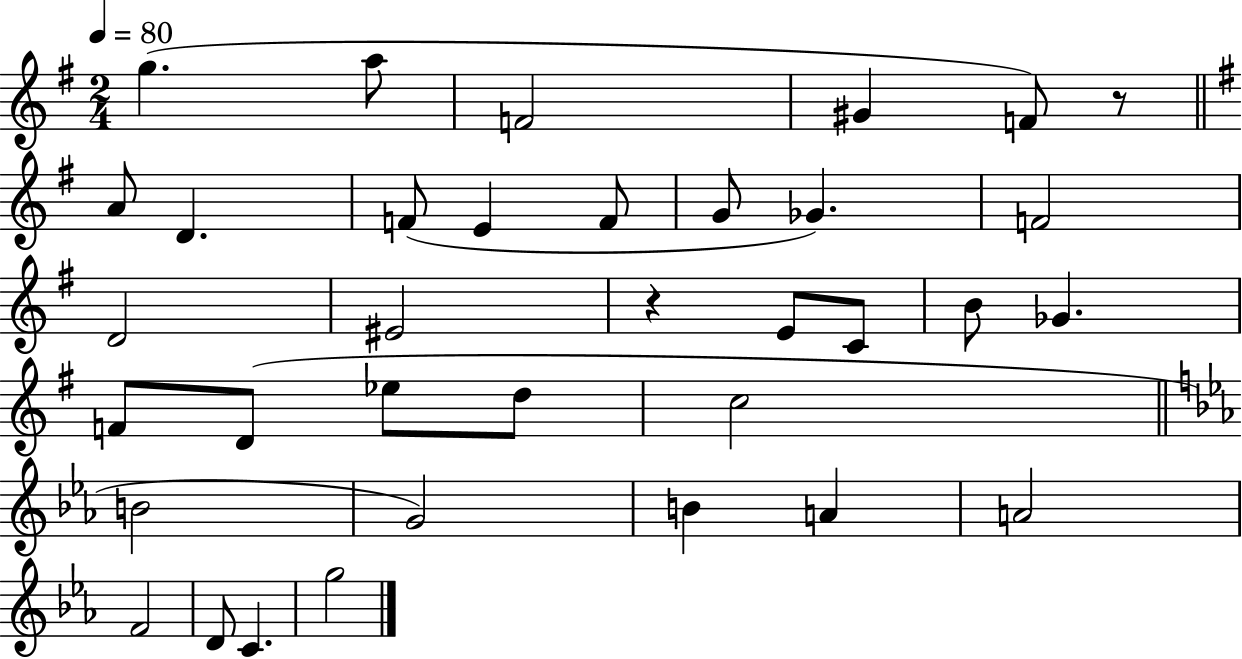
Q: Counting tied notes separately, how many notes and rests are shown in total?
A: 35